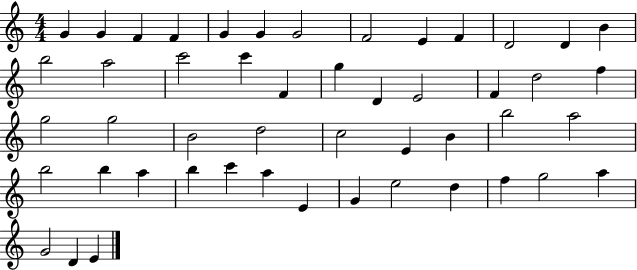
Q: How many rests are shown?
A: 0